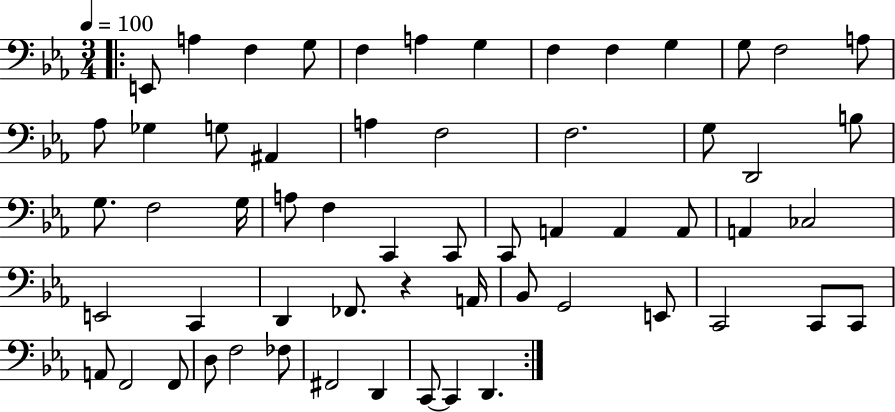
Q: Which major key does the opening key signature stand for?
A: Eb major